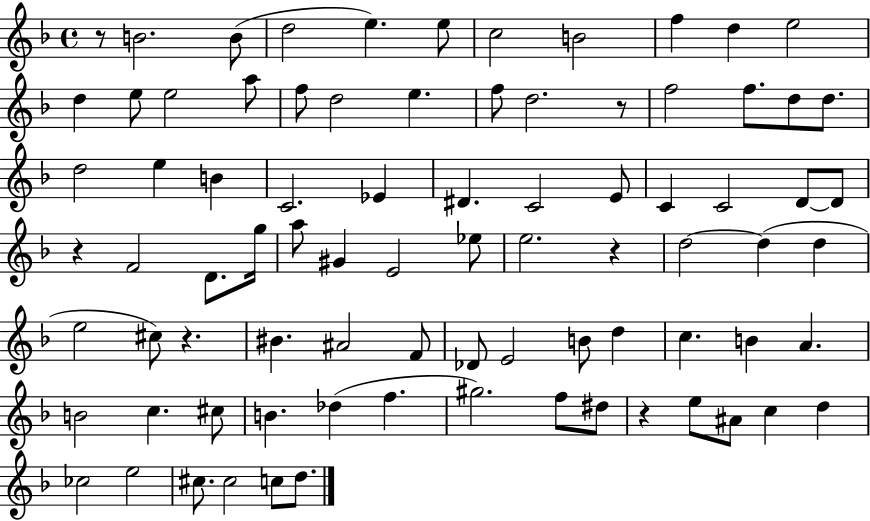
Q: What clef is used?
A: treble